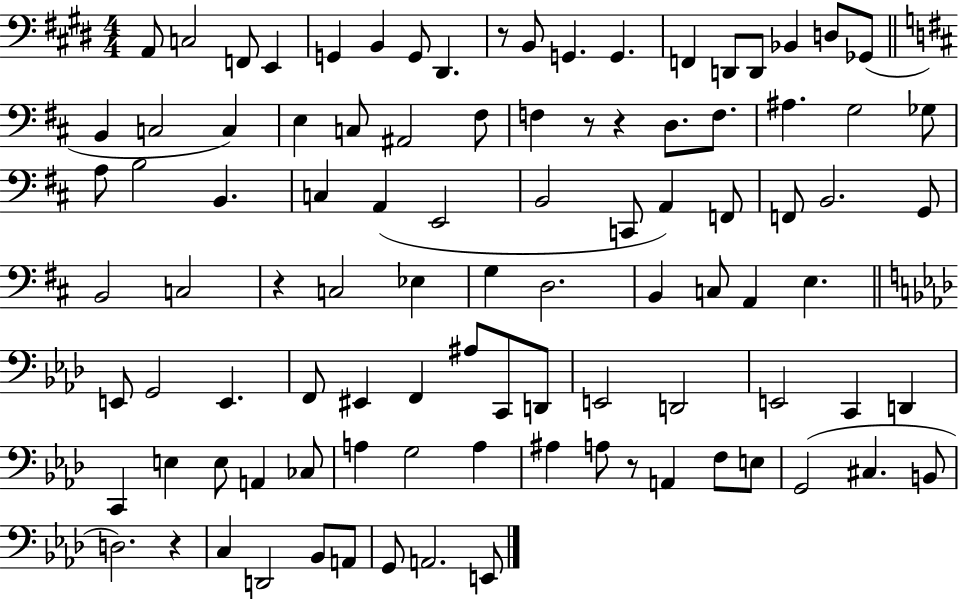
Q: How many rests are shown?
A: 6